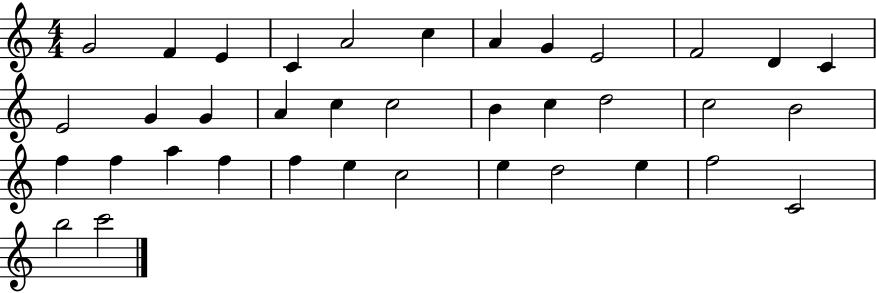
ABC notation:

X:1
T:
M:4/4
L:1/8
K:C
G4 F2 E2 | C2 A4 c2 | A2 G2 E4 | F4 D2 C2 |
E4 G2 G2 | A2 c2 c4 | B2 c2 d4 | c4 B4 |
f2 f2 a2 f2 | f2 e2 c4 | e2 d4 e2 | f4 C4 |
b4 c'4 |]